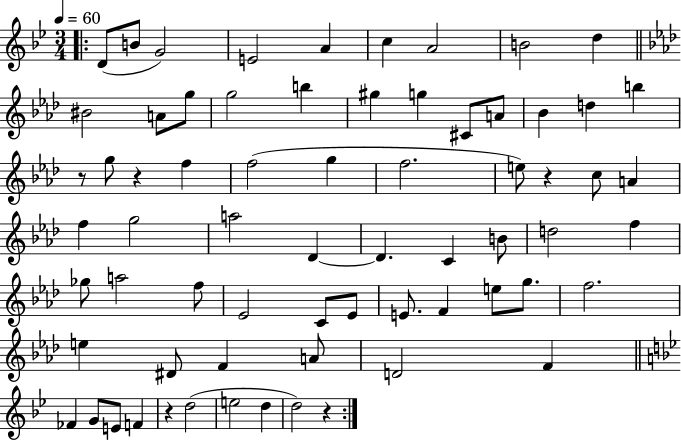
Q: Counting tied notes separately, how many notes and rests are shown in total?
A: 68